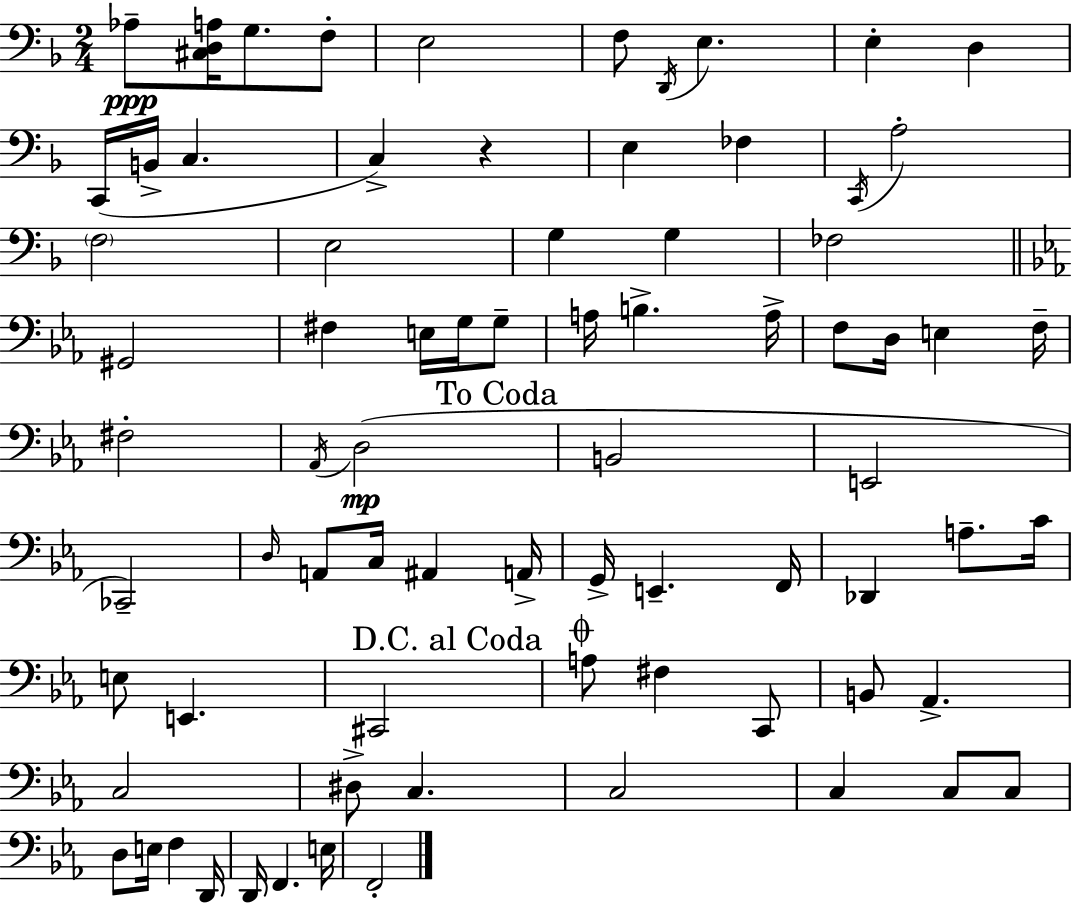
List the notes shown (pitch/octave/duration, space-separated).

Ab3/e [C#3,D3,A3]/s G3/e. F3/e E3/h F3/e {D2/s} E3/q. E3/q D3/q C2/s B2/s C3/q. C3/q R/q E3/q Fb3/q {C2/s} A3/h F3/h E3/h G3/q G3/q Fb3/h G#2/h F#3/q E3/s G3/s G3/e A3/s B3/q. A3/s F3/e D3/s E3/q F3/s F#3/h {Ab2/s} D3/h B2/h E2/h Cb2/h {D3/s} A2/e C3/s A#2/q A2/s G2/s E2/q. F2/s Db2/q A3/e. C4/s E3/e E2/q. C#2/h A3/e F#3/q C2/e B2/e Ab2/q. C3/h D#3/e C3/q. C3/h C3/q C3/e C3/e D3/e E3/s F3/q D2/s D2/s F2/q. E3/s F2/h